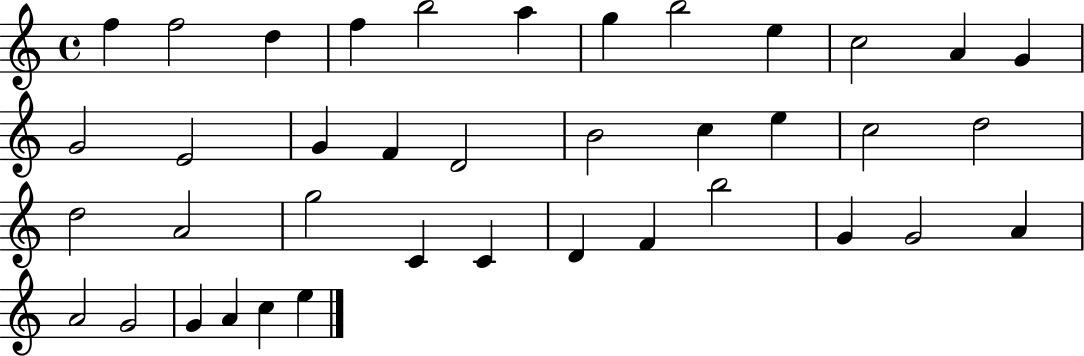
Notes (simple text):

F5/q F5/h D5/q F5/q B5/h A5/q G5/q B5/h E5/q C5/h A4/q G4/q G4/h E4/h G4/q F4/q D4/h B4/h C5/q E5/q C5/h D5/h D5/h A4/h G5/h C4/q C4/q D4/q F4/q B5/h G4/q G4/h A4/q A4/h G4/h G4/q A4/q C5/q E5/q